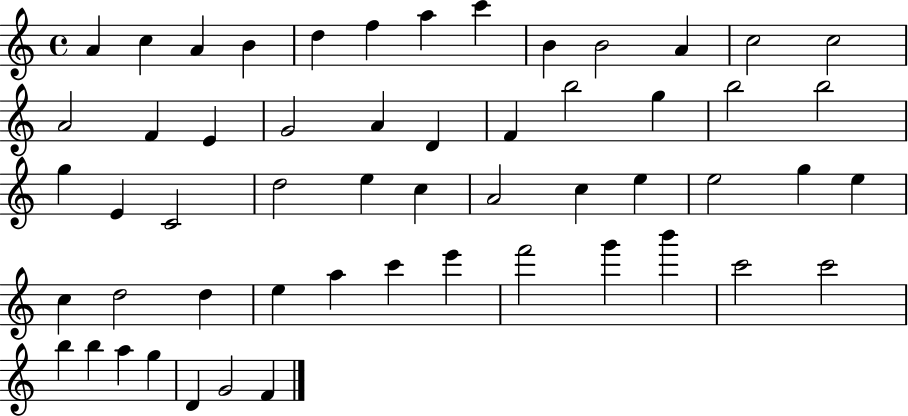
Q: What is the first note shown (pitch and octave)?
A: A4